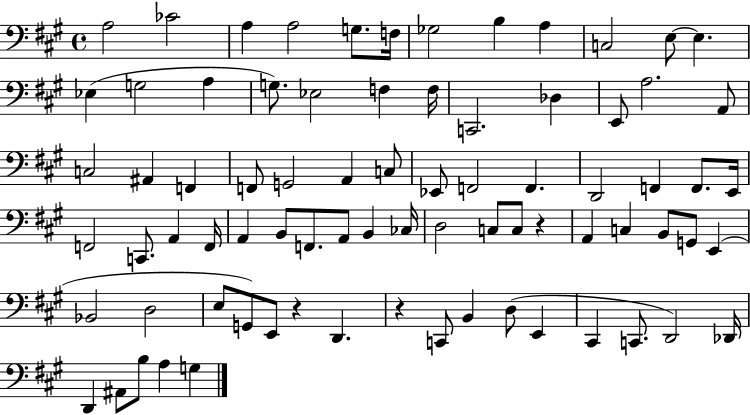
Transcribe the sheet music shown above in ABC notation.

X:1
T:
M:C
L:1/8
K:A clef=bass
A,4 _C4 | A,2 A,4 =G,3/2 =F,/2 | _G,4 B,2 A,2 | =C,4 E,- E,3 |
(_E,2 =G,4 A,2 | =G,3/2) _E,4 =F,2 =F,/2 | =C,,6 _D,2 | E,, A,6 A,, |
=C,4 ^A,,2 =F,,2 | =F,, =G,,4 A,,2 =C, | _E,, =F,,4 =F,,3 | D,,4 =F,,2 =F,,3/2 E,,/2 |
=F,,4 =C,,3/2 A,,2 =F,,/2 | A,,2 B,, =F,,3/2 A,, B,,2 _C,/2 | D,4 =C, =C, z2 | A,,2 =C,2 B,, =G,, (E,,2 |
_B,,4 D,4 | E, =G,,) E,, z2 D,,3 | z2 =C,, B,,2 (D, E,,2 | C,,2 =C,,3/2 D,,4) _D,,/2 |
D,,2 ^A,, B, =A,2 =G,2 |]